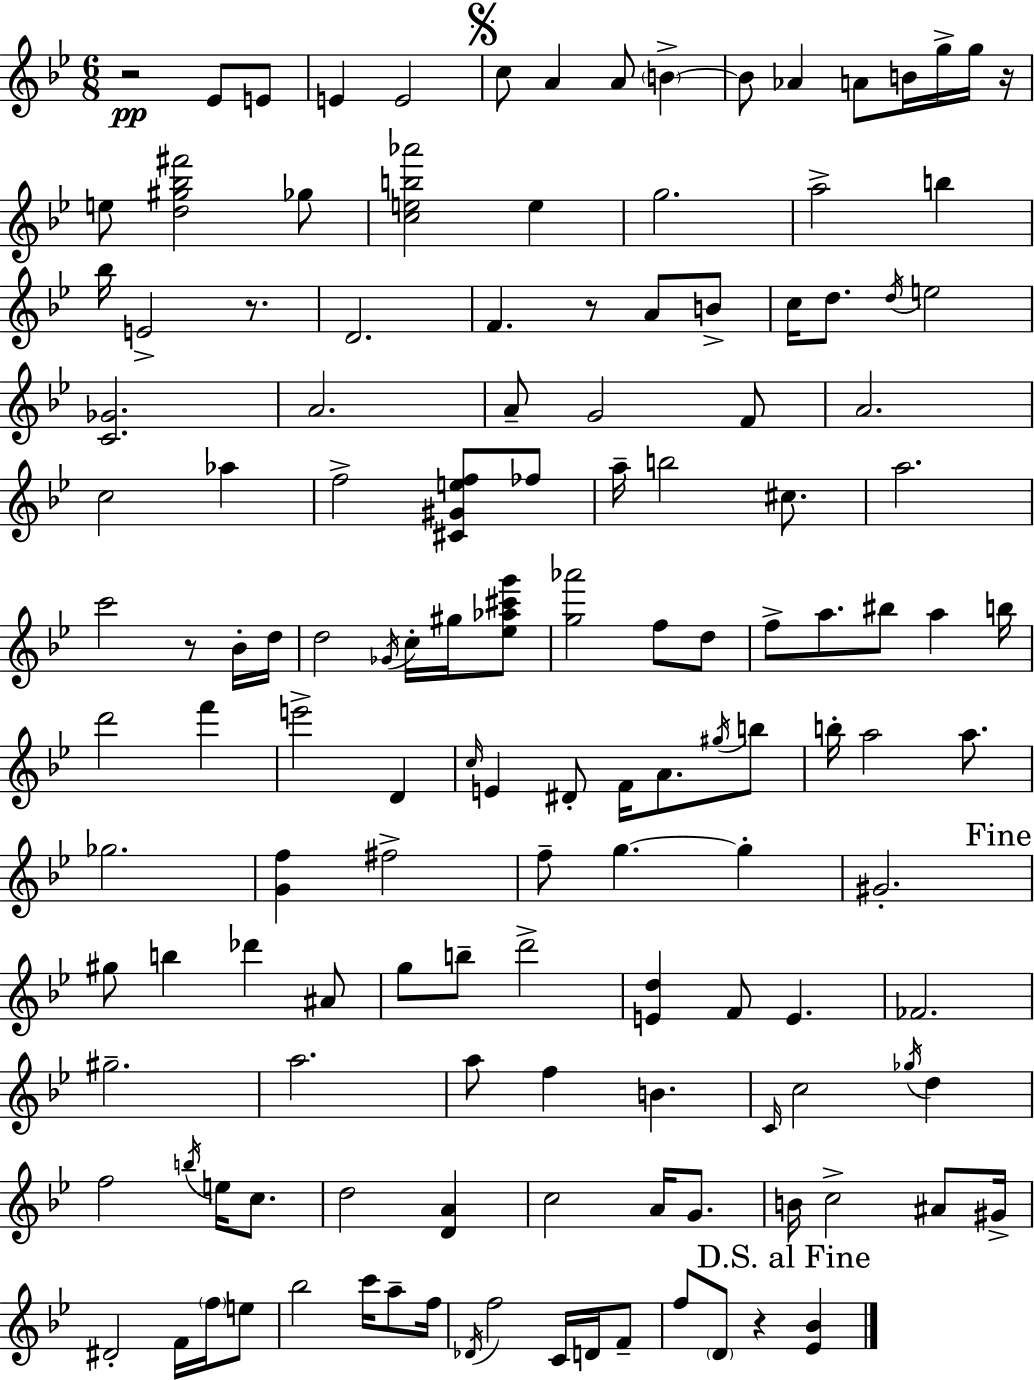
R/h Eb4/e E4/e E4/q E4/h C5/e A4/q A4/e B4/q B4/e Ab4/q A4/e B4/s G5/s G5/s R/s E5/e [D5,G#5,Bb5,F#6]/h Gb5/e [C5,E5,B5,Ab6]/h E5/q G5/h. A5/h B5/q Bb5/s E4/h R/e. D4/h. F4/q. R/e A4/e B4/e C5/s D5/e. {D5/s} E5/h [C4,Gb4]/h. A4/h. A4/e G4/h F4/e A4/h. C5/h Ab5/q F5/h [C#4,G#4,E5,F5]/e Fb5/e A5/s B5/h C#5/e. A5/h. C6/h R/e Bb4/s D5/s D5/h {Gb4/s} C5/s G#5/s [Eb5,Ab5,C#6,G6]/e [G5,Ab6]/h F5/e D5/e F5/e A5/e. B#5/e A5/q B5/s D6/h F6/q E6/h D4/q {C5/s} E4/q D#4/e F4/s A4/e. {G#5/s} B5/e B5/s A5/h A5/e. Gb5/h. [G4,F5]/q F#5/h F5/e G5/q. G5/q G#4/h. G#5/e B5/q Db6/q A#4/e G5/e B5/e D6/h [E4,D5]/q F4/e E4/q. Fb4/h. G#5/h. A5/h. A5/e F5/q B4/q. {C4/s} C5/h {Gb5/s} D5/q F5/h {B5/s} E5/s C5/e. D5/h [D4,A4]/q C5/h A4/s G4/e. B4/s C5/h A#4/e G#4/s D#4/h F4/s F5/s E5/e Bb5/h C6/s A5/e F5/s {Db4/s} F5/h C4/s D4/s F4/e F5/e D4/e R/q [Eb4,Bb4]/q